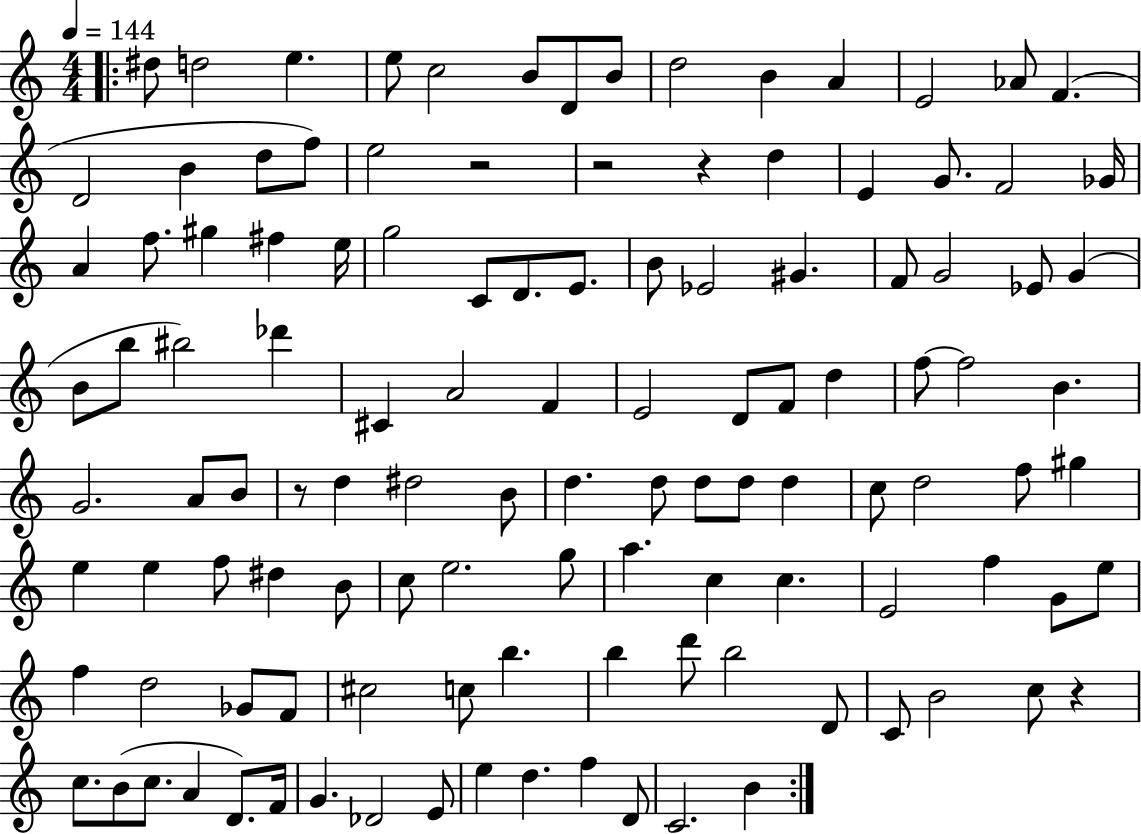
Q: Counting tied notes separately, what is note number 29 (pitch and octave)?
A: E5